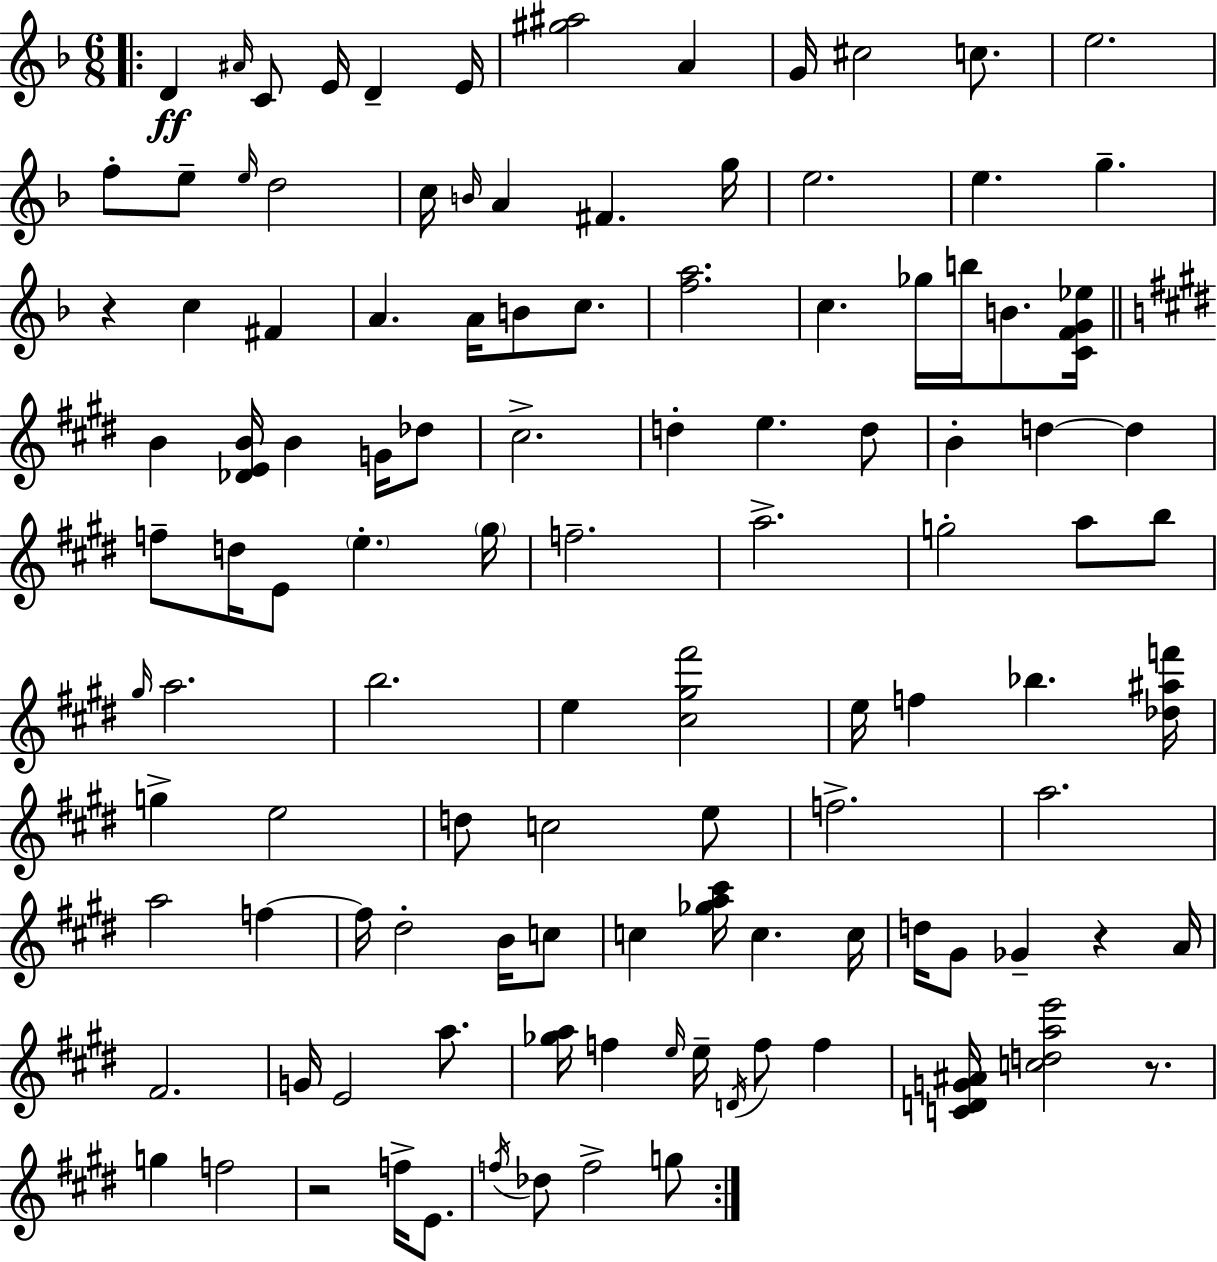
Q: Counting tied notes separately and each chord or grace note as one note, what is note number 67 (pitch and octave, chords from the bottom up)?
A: [Db5,A#5,F6]